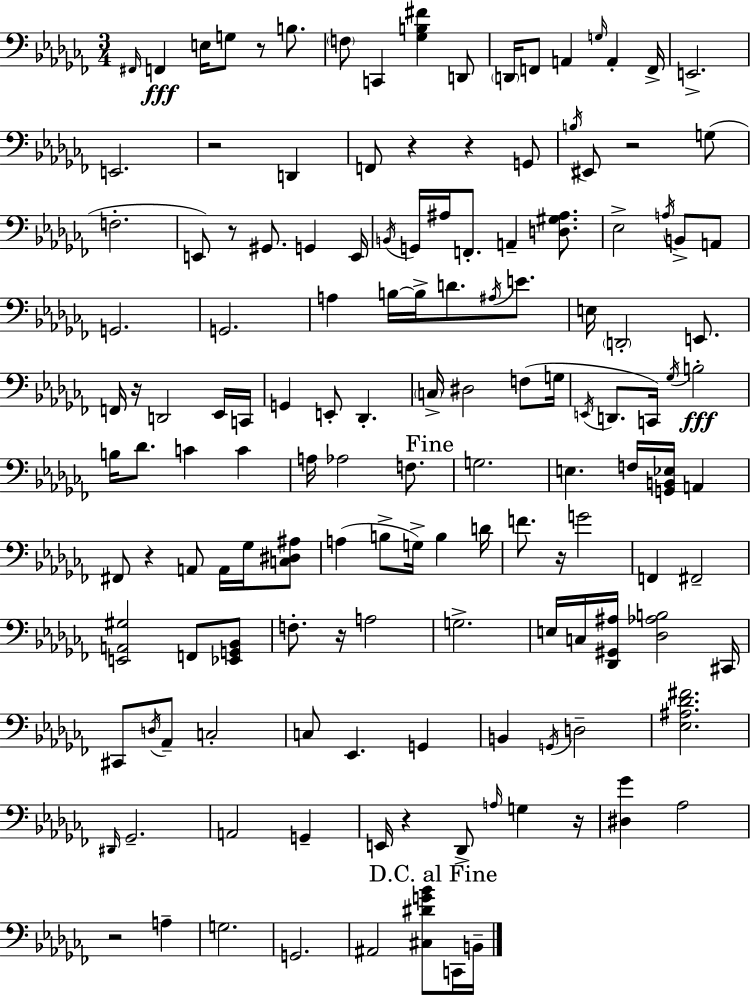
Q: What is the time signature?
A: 3/4